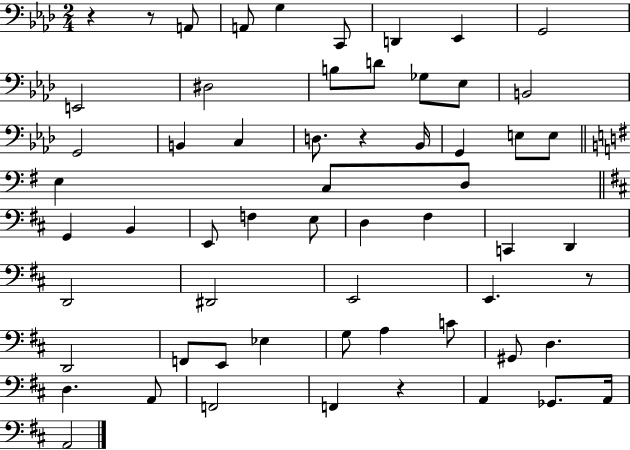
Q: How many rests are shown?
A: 5